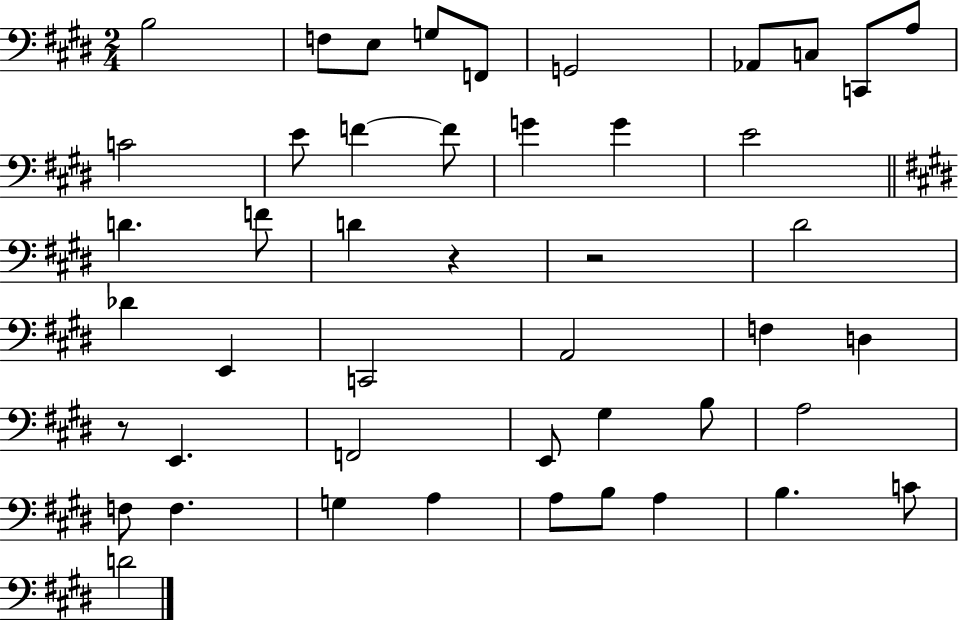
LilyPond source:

{
  \clef bass
  \numericTimeSignature
  \time 2/4
  \key e \major
  b2 | f8 e8 g8 f,8 | g,2 | aes,8 c8 c,8 a8 | \break c'2 | e'8 f'4~ f'8 | g'4 g'4 | e'2 | \break \bar "||" \break \key e \major d'4. f'8 | d'4 r4 | r2 | dis'2 | \break des'4 e,4 | c,2 | a,2 | f4 d4 | \break r8 e,4. | f,2 | e,8 gis4 b8 | a2 | \break f8 f4. | g4 a4 | a8 b8 a4 | b4. c'8 | \break d'2 | \bar "|."
}